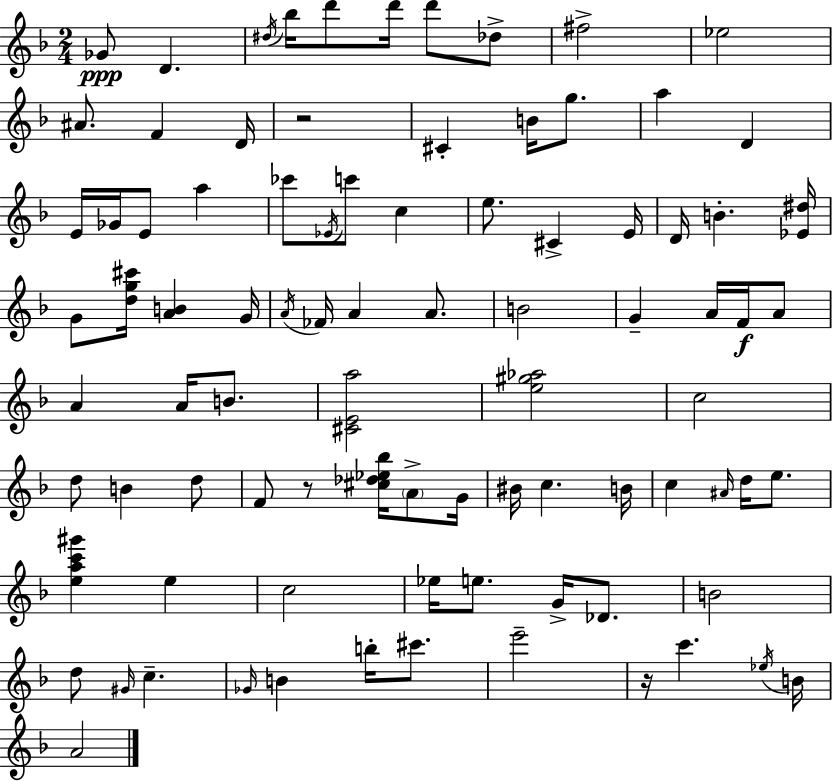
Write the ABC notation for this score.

X:1
T:
M:2/4
L:1/8
K:F
!ppp!_G D3 | {/^d/2} b/2 =d' =d'/2 =d' !accent!_d | !accent!^f4 | _e4 |
^A3/2 F2 D/2 | z4 | .^C2 =B/2 g3/2 | a2 D2 |
E/2 _G/2 E a2 | _c' {/_E/2} =c' =c2 | e3/2 !accent!^C2 E/2 | D/2 .=B3 [_E^d]/2 |
G [dg^c']/2 [A=B]2 G/2 | {/A/2} _F/2 A2 A3/2 | =B4 | !tenuto!G2 A/2 !f!F/2 A |
A2 A/2 =B3/2 | [^CEa]4 | [e^g_a]4 | c4 |
d =B2 d | F z [^c_d_eb]/2 !accent!A G/2 | ^B/2 c3 =B/2 | c2 {^A/2} d/2 e3/2 |
[eac'^g']2 e2 | c4 | _e/2 =e3/2 !accent!G/2 _D3/2 | =B4 |
d {^G/2} !tenuto!c3 | {_G/2} =B2 .=b/2 ^c'3/2 | !tenuto!e'4 | z/2 c'3 {/_e/2} =B/2 |
A4 |]